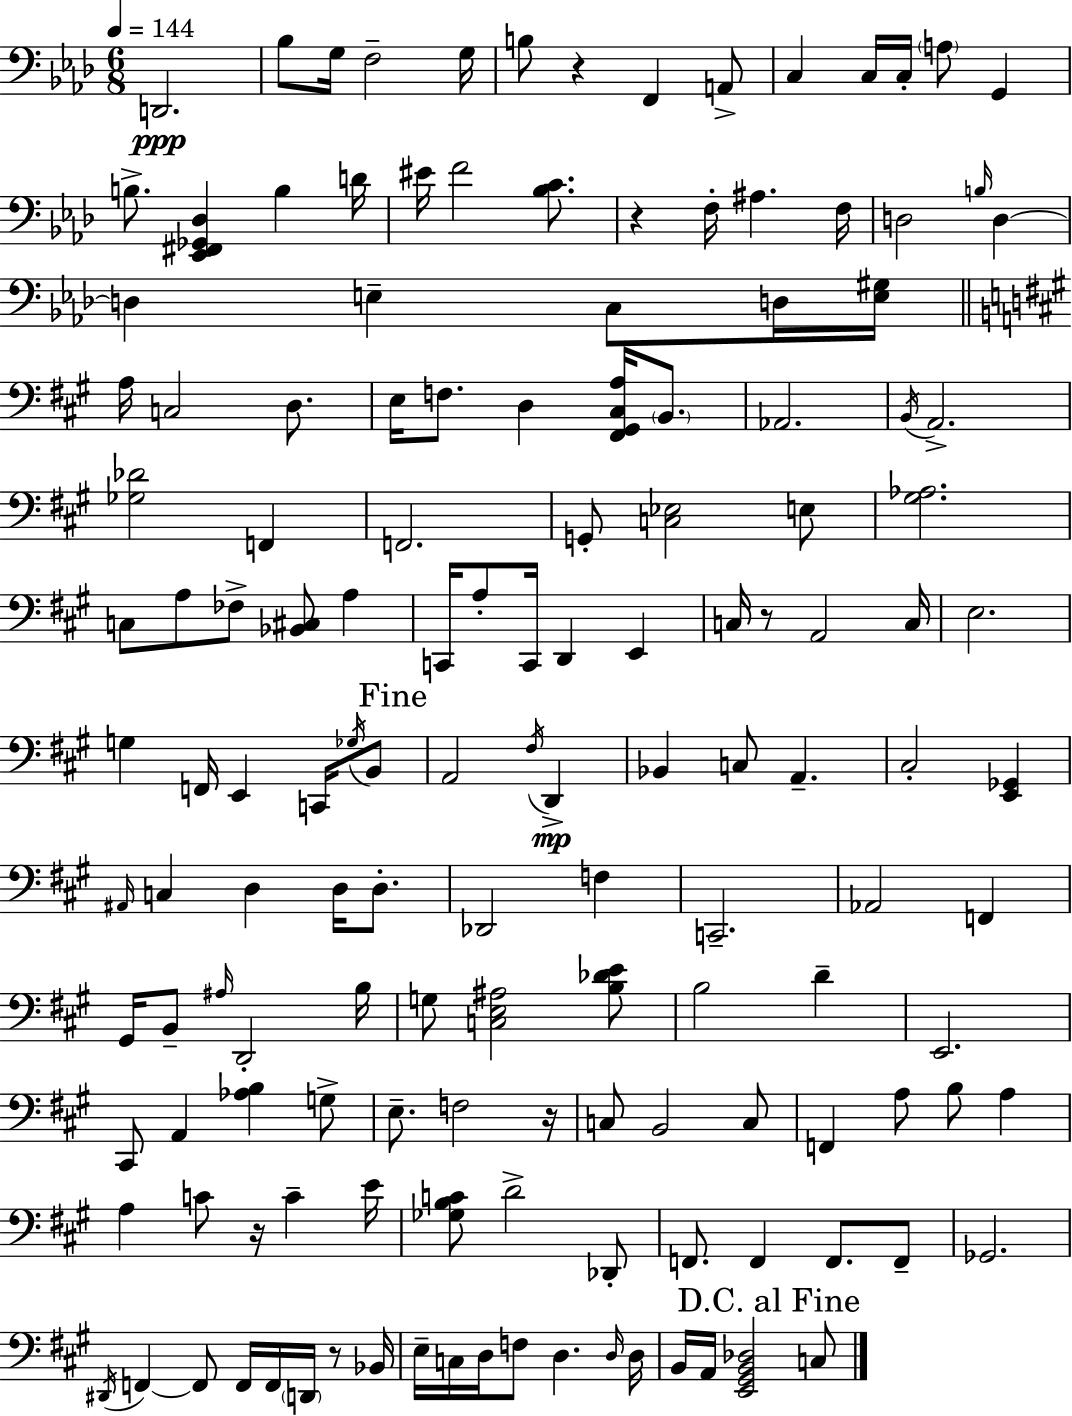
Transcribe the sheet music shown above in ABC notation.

X:1
T:
M:6/8
L:1/8
Q:1/4=144
K:Ab clef=bass
!ppp!=D,,6 | B, G,/2 !tenuto!F,4 G,/2 | =B, z2 F,,2 !accent!=A,, | C,2 C,/2 .C,/2 =A, G,,2 |
!accent!=B,3/2 [E,,^F,,_G,,D,]2 =B,2 =D/2 | ^E/2 F4 [B,C]3/2 | z2 .F,/2 ^A,3 F,/2 | =D,4 {=B,/2} =D,2- |
=D,2 !tenuto!=E,2 C, =D,/2 [=E,^G,]/2 ||
K:A clef=bass
A,/2 =C,4 D,3/2 | E,/2 =F,3/2 D,2 [^F,,G,,C,A,]/2 B,,3/2 | _A,,6 | {/B,,/2} !accent!A,,6 |
[_G,_D]4 =F,,2 | =F,,6 | .=G,, [=C,_E,]4 =E, | [G,_A,]6 |
=C, A, !accent!_F, [_B,,^C,] A,2 | =C,,/2 .A, =C,,/2 D,,2 E,,2 | =C,/2 z A,,4 =C,/2 | E,6 |
=G,2 =F,,/2 E,,2 =C,,/2 {/_G,/2} B,, "^Fine"| A,,4 {/F,/2} !mp!!accent!D,,2 | _B,,2 =C, !tenuto!A,,3 | .C,4 [E,,_G,,]2 |
{^A,,/2} =C,2 D,2 D,/2 .D,3/2 | _D,,4 =F,2 | !tenuto!=C,,6 | _A,,4 =F,,2 |
G,,/2 !tenuto!B,, {^A,/2} .D,,4 B,/2 | =G, [=C,E,^A,]4 [B,_DE] | B,4 !tenuto!D2 | E,,6 |
C,, A,,2 [_A,B,]2 !accent!=G, | !tenuto!E,3/2 =F,4 z/2 | =C, B,,4 =C, | =F,,2 A, B, A,2 |
A,2 =C z/2 !tenuto!=C2 E/2 | [_G,B,=C] !accent!D4 ._D,, | =F,,3/2 =F,,2 =F,,3/2 !tenuto!=F,, | _G,,6 |
{/^D,,/2} =F,,2- =F,, =F,,/2 =F,,/2 =D,,/2 z _B,,/2 | !tenuto!E,/2 =C,/2 D,/2 =F, D,3 {D,/2} D,/2 | B,,/2 A,,/2 [E,,G,,B,,_D,]4 =C, "^D.C. al Fine"|]